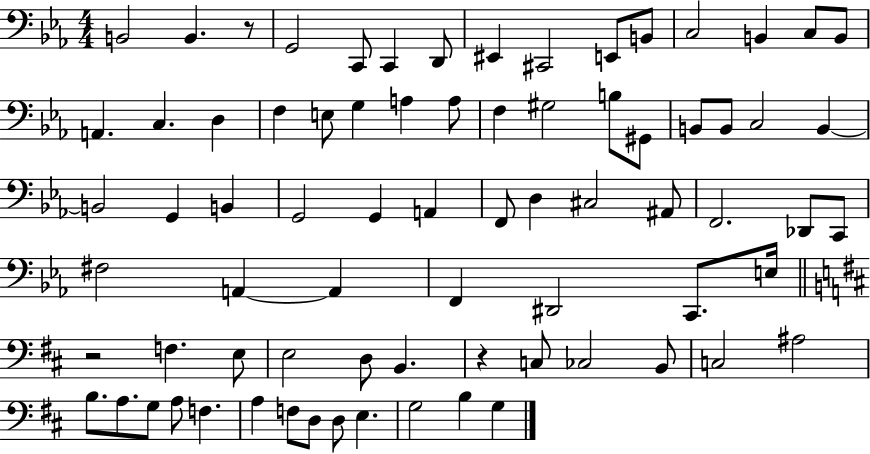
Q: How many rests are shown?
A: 3